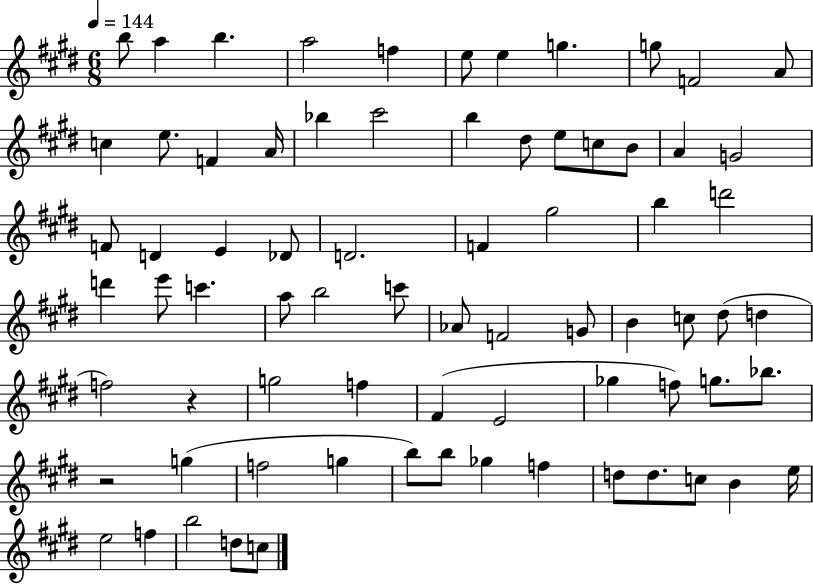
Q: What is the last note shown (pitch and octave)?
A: C5